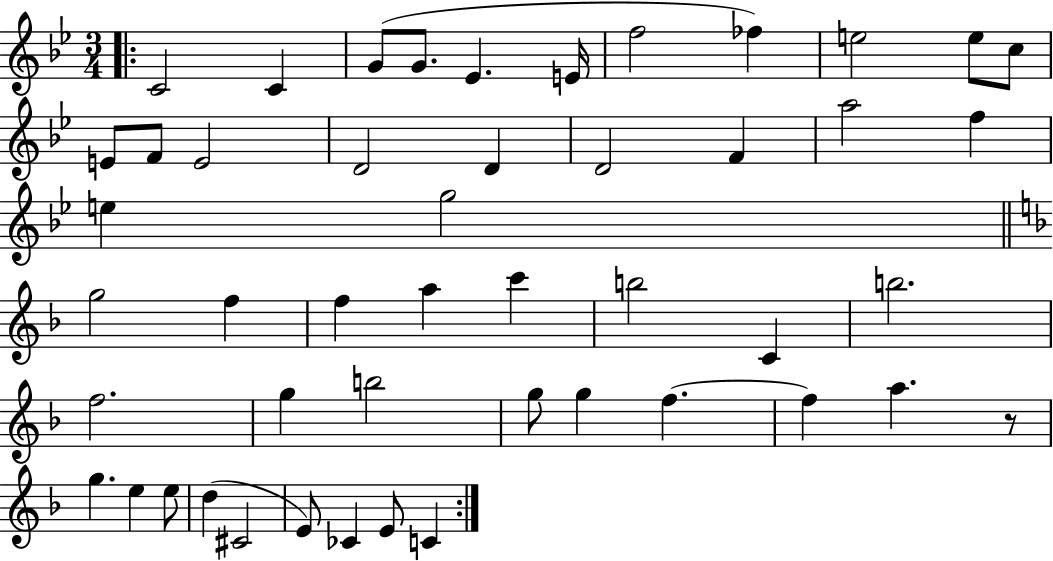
C4/h C4/q G4/e G4/e. Eb4/q. E4/s F5/h Fb5/q E5/h E5/e C5/e E4/e F4/e E4/h D4/h D4/q D4/h F4/q A5/h F5/q E5/q G5/h G5/h F5/q F5/q A5/q C6/q B5/h C4/q B5/h. F5/h. G5/q B5/h G5/e G5/q F5/q. F5/q A5/q. R/e G5/q. E5/q E5/e D5/q C#4/h E4/e Cb4/q E4/e C4/q